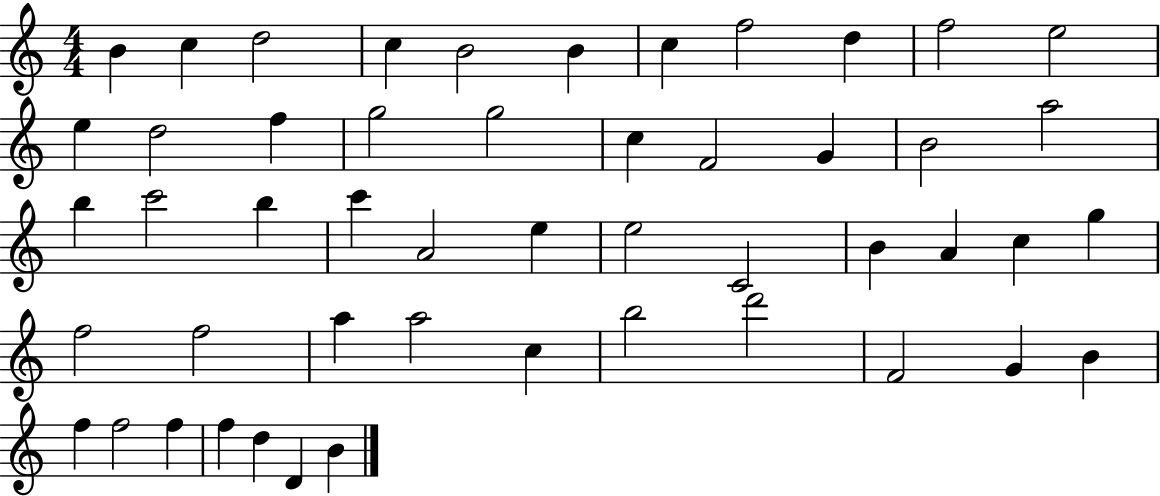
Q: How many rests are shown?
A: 0